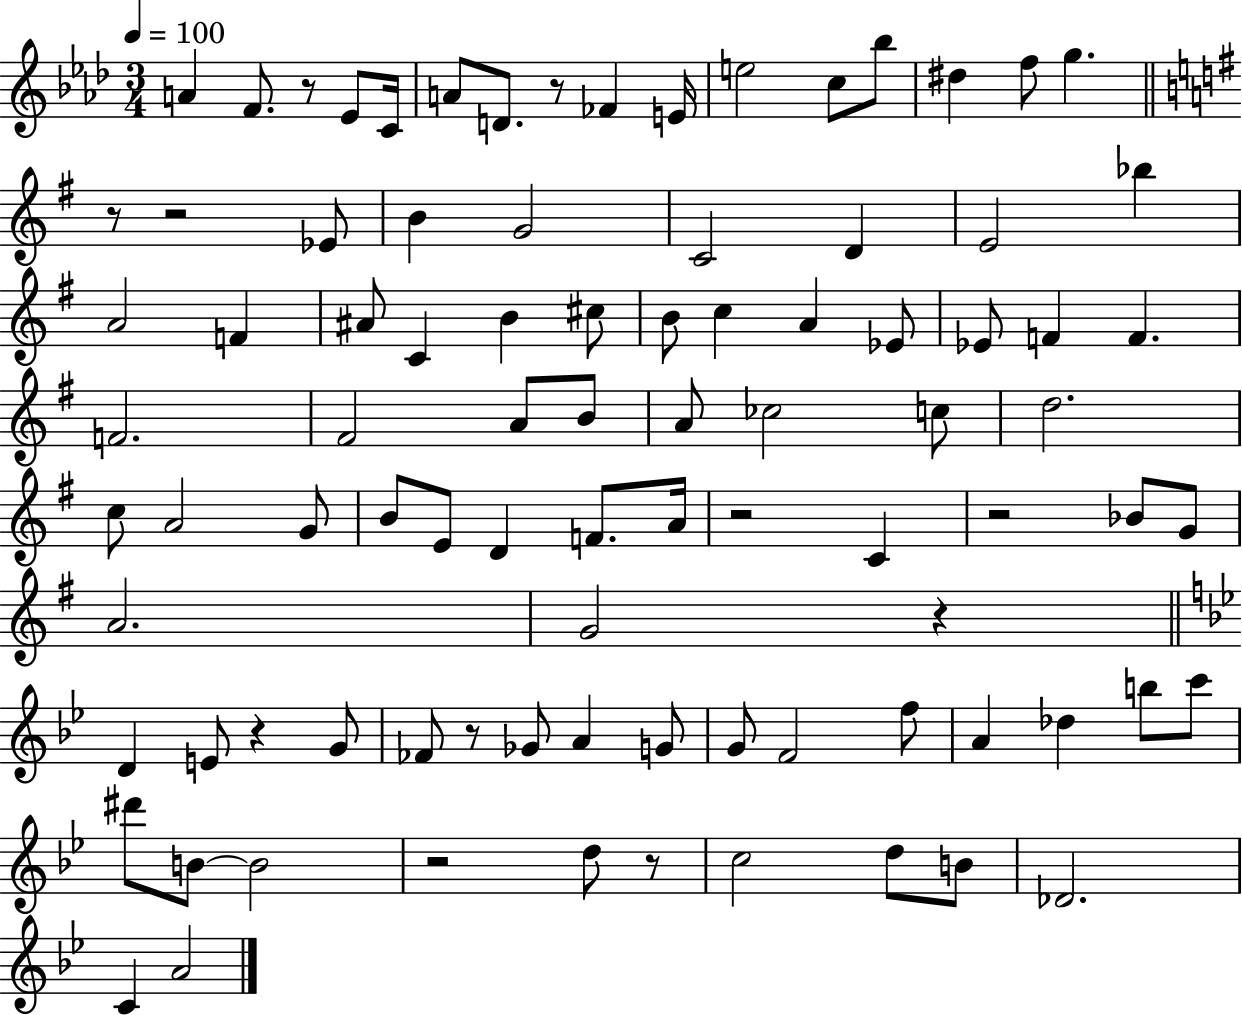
A4/q F4/e. R/e Eb4/e C4/s A4/e D4/e. R/e Fb4/q E4/s E5/h C5/e Bb5/e D#5/q F5/e G5/q. R/e R/h Eb4/e B4/q G4/h C4/h D4/q E4/h Bb5/q A4/h F4/q A#4/e C4/q B4/q C#5/e B4/e C5/q A4/q Eb4/e Eb4/e F4/q F4/q. F4/h. F#4/h A4/e B4/e A4/e Cb5/h C5/e D5/h. C5/e A4/h G4/e B4/e E4/e D4/q F4/e. A4/s R/h C4/q R/h Bb4/e G4/e A4/h. G4/h R/q D4/q E4/e R/q G4/e Fb4/e R/e Gb4/e A4/q G4/e G4/e F4/h F5/e A4/q Db5/q B5/e C6/e D#6/e B4/e B4/h R/h D5/e R/e C5/h D5/e B4/e Db4/h. C4/q A4/h